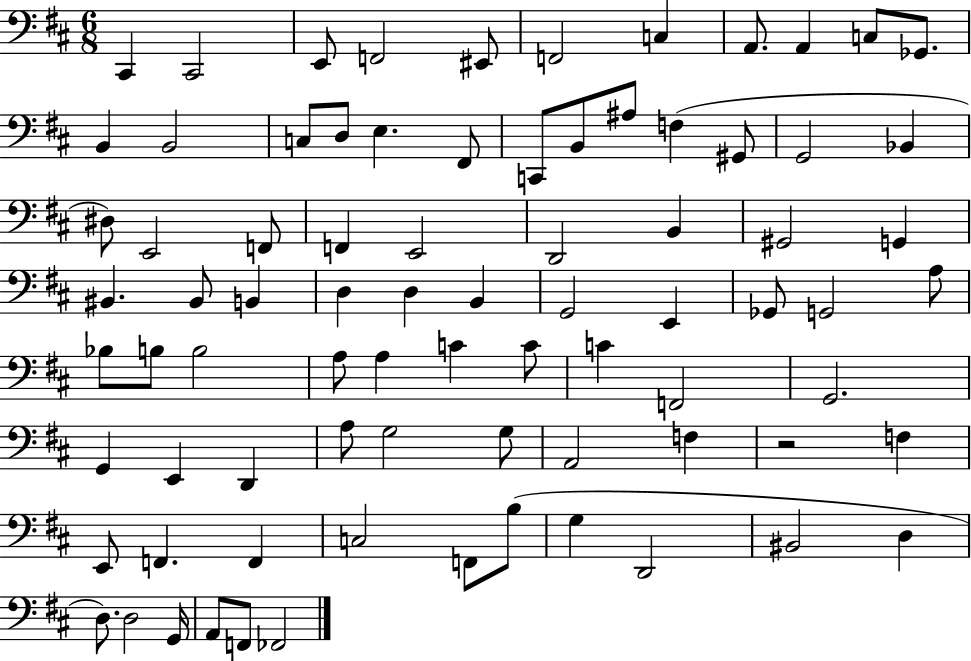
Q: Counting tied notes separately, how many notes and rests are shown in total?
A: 80